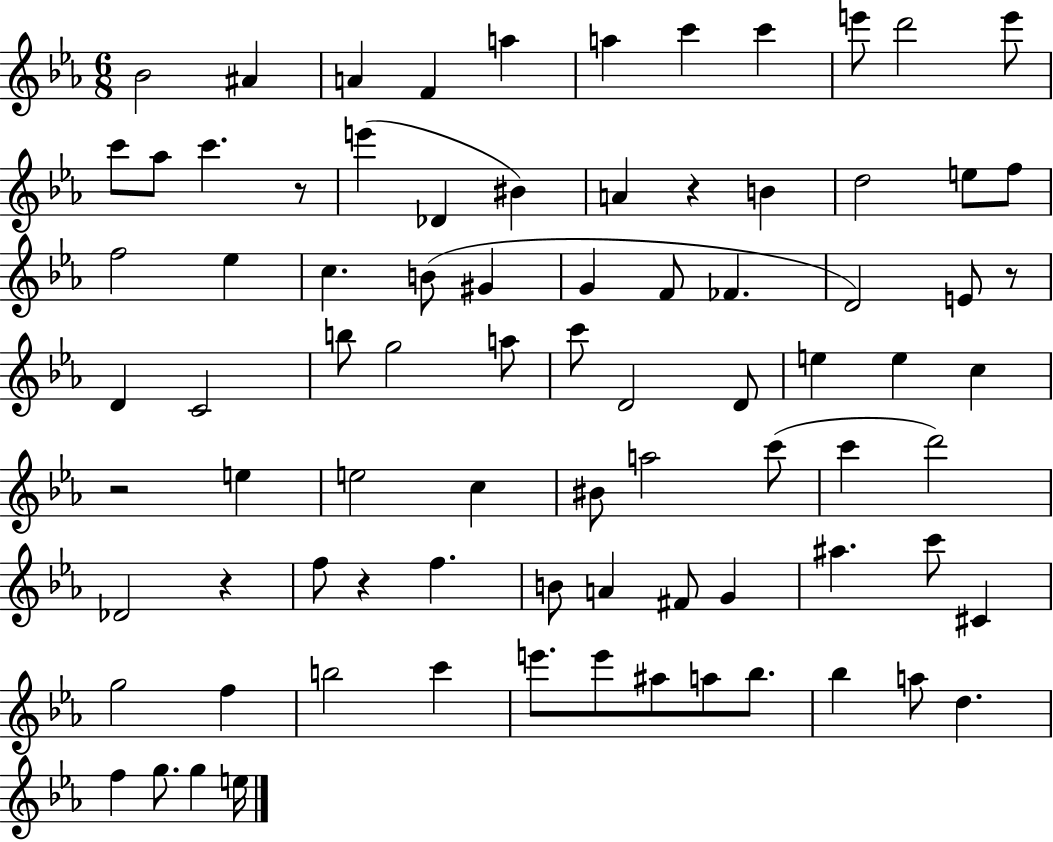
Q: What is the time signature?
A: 6/8